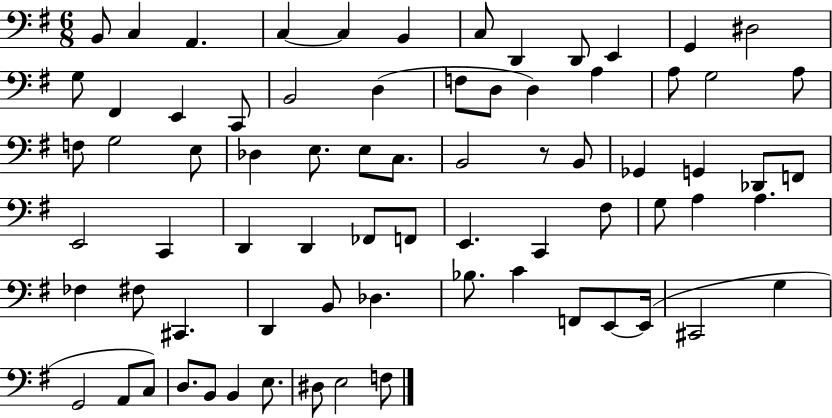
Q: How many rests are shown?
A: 1